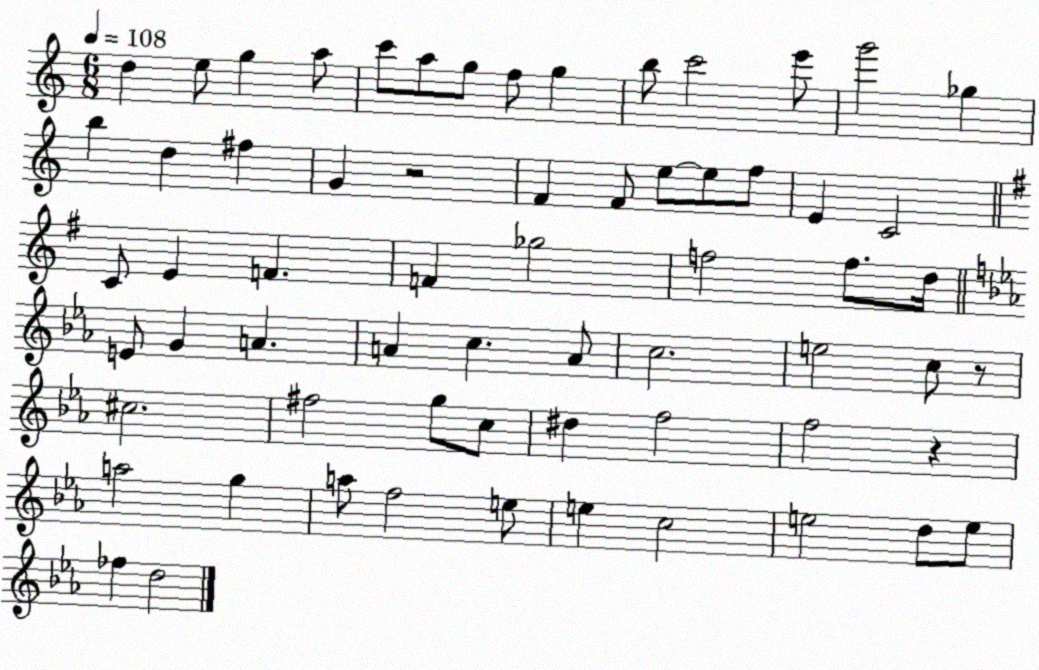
X:1
T:
M:6/8
L:1/8
Q:1/4=108
K:C
d2 e g2 a | c' a g f g2 | b c'4 e' | g'4 _g2 |
b2 d2 ^f2 | G2 z4 | F2 F e- e f | E2 C4 ||
K:G
C E2 =F3 | =F2 _g4 | =f4 =f3/2 d/2 ||
K:Eb
=E G2 =A3 | =A2 c3 =A | c6 | =e4 c z |
^c6 | ^f4 g c | ^d2 f4 | f4 z2 |
=a4 g2 | =a f4 =e | =e2 c4 | =e4 d =e |
_f2 d4 |]